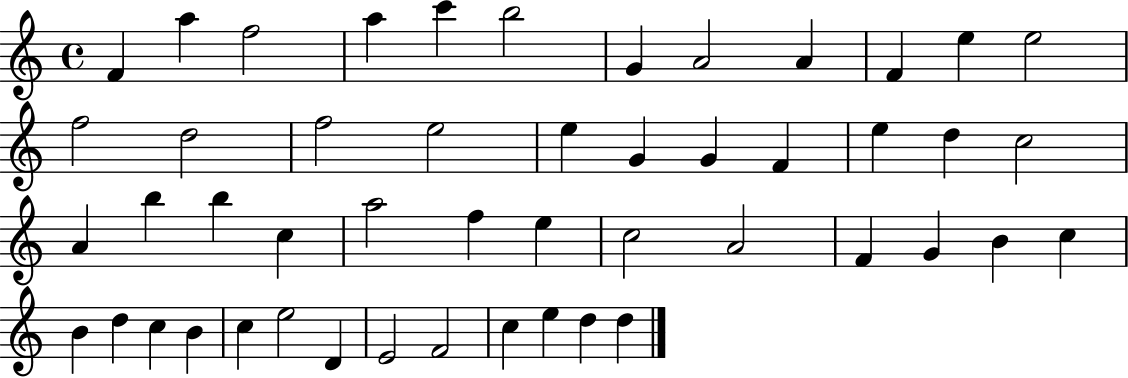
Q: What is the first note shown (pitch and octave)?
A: F4